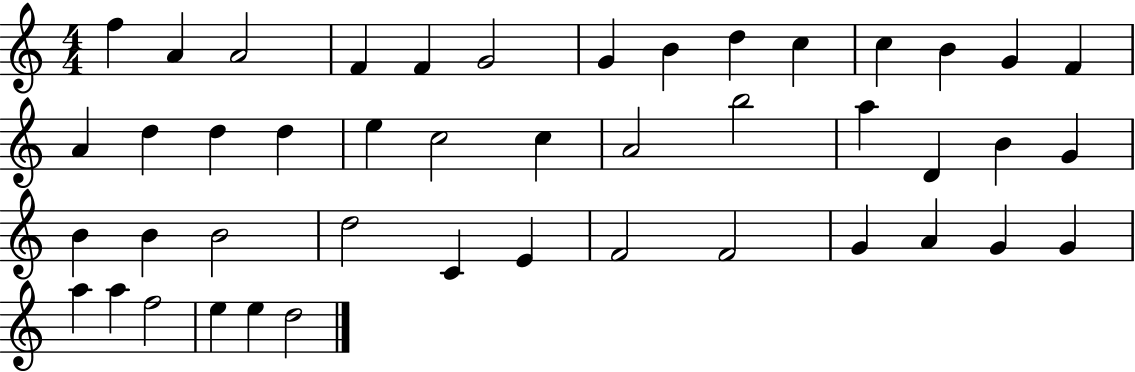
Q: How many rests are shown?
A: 0